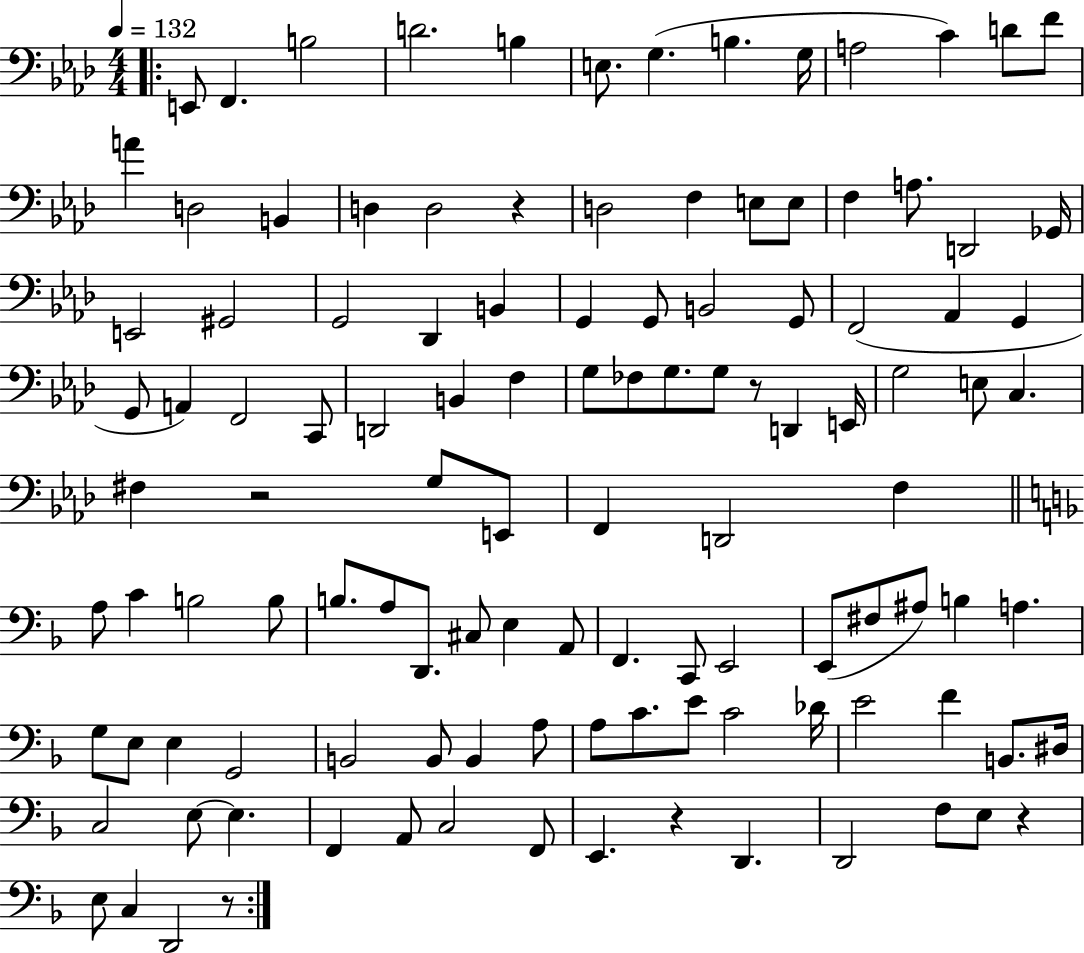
{
  \clef bass
  \numericTimeSignature
  \time 4/4
  \key aes \major
  \tempo 4 = 132
  \repeat volta 2 { \bar ".|:" e,8 f,4. b2 | d'2. b4 | e8. g4.( b4. g16 | a2 c'4) d'8 f'8 | \break a'4 d2 b,4 | d4 d2 r4 | d2 f4 e8 e8 | f4 a8. d,2 ges,16 | \break e,2 gis,2 | g,2 des,4 b,4 | g,4 g,8 b,2 g,8 | f,2( aes,4 g,4 | \break g,8 a,4) f,2 c,8 | d,2 b,4 f4 | g8 fes8 g8. g8 r8 d,4 e,16 | g2 e8 c4. | \break fis4 r2 g8 e,8 | f,4 d,2 f4 | \bar "||" \break \key d \minor a8 c'4 b2 b8 | b8. a8 d,8. cis8 e4 a,8 | f,4. c,8 e,2 | e,8( fis8 ais8) b4 a4. | \break g8 e8 e4 g,2 | b,2 b,8 b,4 a8 | a8 c'8. e'8 c'2 des'16 | e'2 f'4 b,8. dis16 | \break c2 e8~ e4. | f,4 a,8 c2 f,8 | e,4. r4 d,4. | d,2 f8 e8 r4 | \break e8 c4 d,2 r8 | }
}